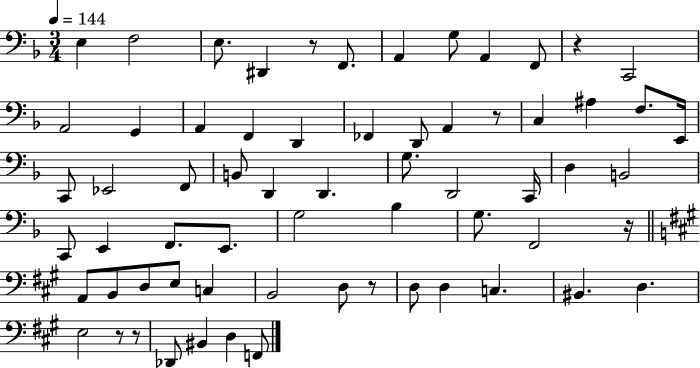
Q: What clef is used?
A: bass